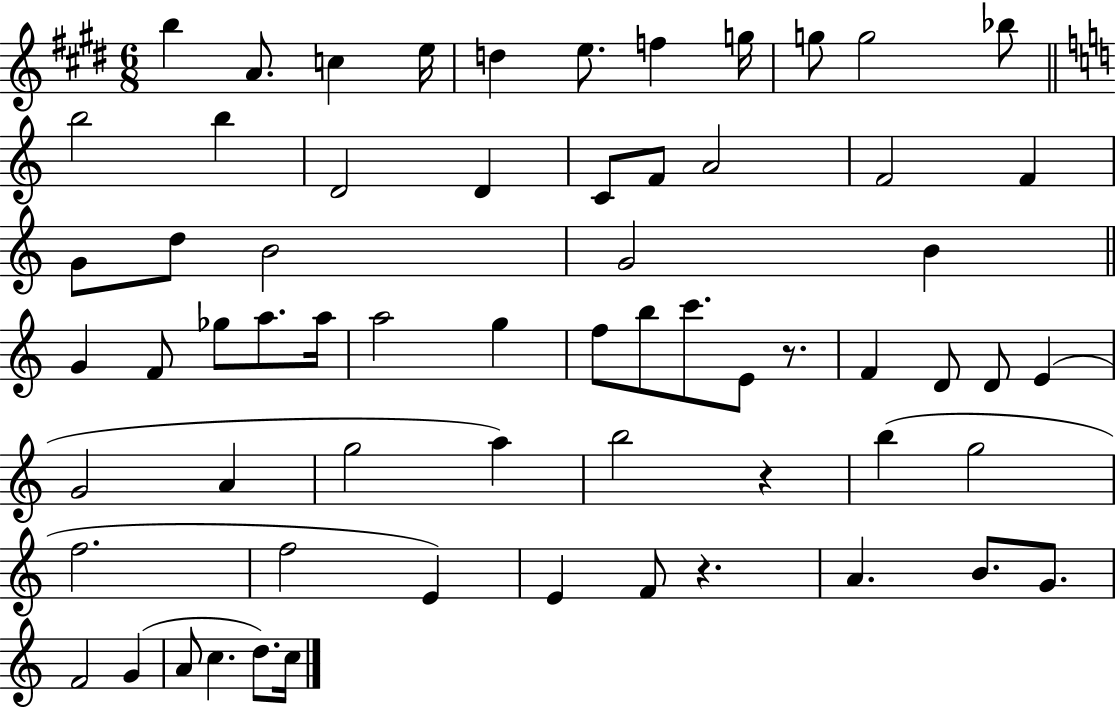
B5/q A4/e. C5/q E5/s D5/q E5/e. F5/q G5/s G5/e G5/h Bb5/e B5/h B5/q D4/h D4/q C4/e F4/e A4/h F4/h F4/q G4/e D5/e B4/h G4/h B4/q G4/q F4/e Gb5/e A5/e. A5/s A5/h G5/q F5/e B5/e C6/e. E4/e R/e. F4/q D4/e D4/e E4/q G4/h A4/q G5/h A5/q B5/h R/q B5/q G5/h F5/h. F5/h E4/q E4/q F4/e R/q. A4/q. B4/e. G4/e. F4/h G4/q A4/e C5/q. D5/e. C5/s